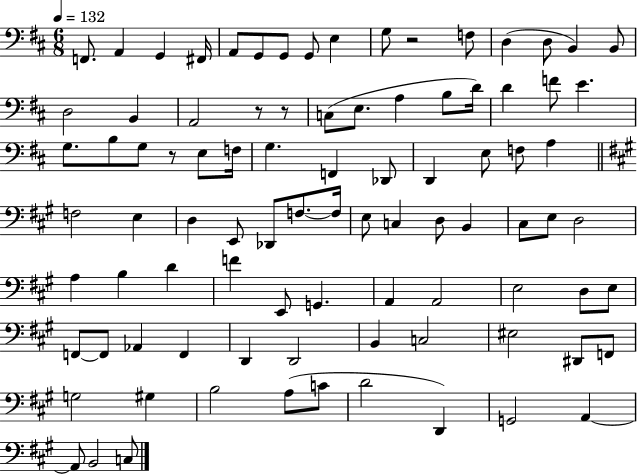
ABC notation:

X:1
T:
M:6/8
L:1/8
Q:1/4=132
K:D clef=bass
=F,,3/2 A,,2 G,,2 ^F,,/2 | A,, G,, G,, G,, E,2 | G, z4 =F, | (D,2 D, B,,2) B,, |
D,4 B,,2 | A,,4 z z | (=C, E,3/2 A,2 B, D/2) | D2 =F E3 |
G,3/2 B, G, z E, =F,/2 | G,3 =F,,2 _D,, | D,,2 E, =F, A,2 ||
K:A clef=bass
=F,4 E,2 | D,2 E,, _D,, =F,3/2- =F,/2 | E, =C,2 D, B,,2 | C, E, D,4 |
A,2 B,2 D2 | =F2 E,, =G,,3 | A,,2 A,,4 | E,4 D, E, |
=F,,- =F,, _A,,2 =F,,2 | D,,2 D,,4 | B,,2 =C,4 | ^E,4 ^D,, =F,, |
=G,4 ^G,2 | B,4 (A, =C | D4 D,,2) | =G,,4 A,,2- |
A,, B,,4 =C, |]